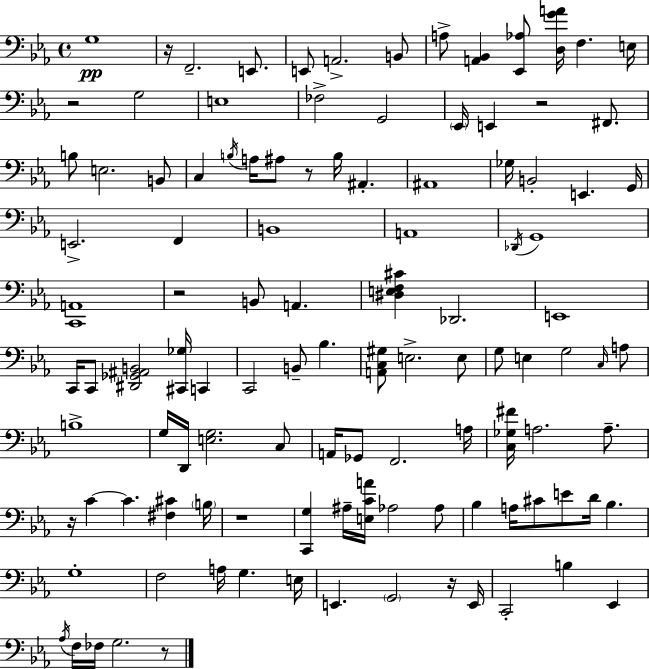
{
  \clef bass
  \time 4/4
  \defaultTimeSignature
  \key c \minor
  g1\pp | r16 f,2.-- e,8. | e,8 a,2.-> b,8 | a8-> <a, bes,>4 <ees, aes>8 <d g' a'>16 f4. e16 | \break r2 g2 | e1 | fes2-> g,2 | \parenthesize ees,16 e,4 r2 fis,8. | \break b8 e2. b,8 | c4 \acciaccatura { b16 } a16 ais8 r8 b16 ais,4.-. | ais,1 | ges16 b,2-. e,4. g,16 | \break e,2.-> f,4 | b,1 | a,1 | \acciaccatura { des,16 } g,1 | \break <c, a,>1 | r2 b,8 a,4. | <dis e f cis'>4 des,2. | e,1 | \break c,16 c,8 <dis, ges, ais, b,>2 <cis, ges>16 c,4 | c,2 b,8-- bes4. | <a, c gis>8 e2.-> e8 | g8 e4 g2 \grace { c16 } a8 | \break b1-> | g16 d,16 <e g>2. c8 | a,16 ges,8 f,2. a16 | <c ges fis'>16 a2. a8.-- | \break r16 c'4~ c'4. <fis cis'>4 \parenthesize b16 | r1 | <c, g>4 ais16-- <e c' a'>16 aes2 aes8 | bes4 a16 cis'8 e'8 d'16 bes4. | \break g1-. | f2 a16 g4. e16 | e,4. \parenthesize g,2 r16 e,16 | c,2-. b4 ees,4 | \break \acciaccatura { aes16 } f16 fes16 g2. r8 | \bar "|."
}